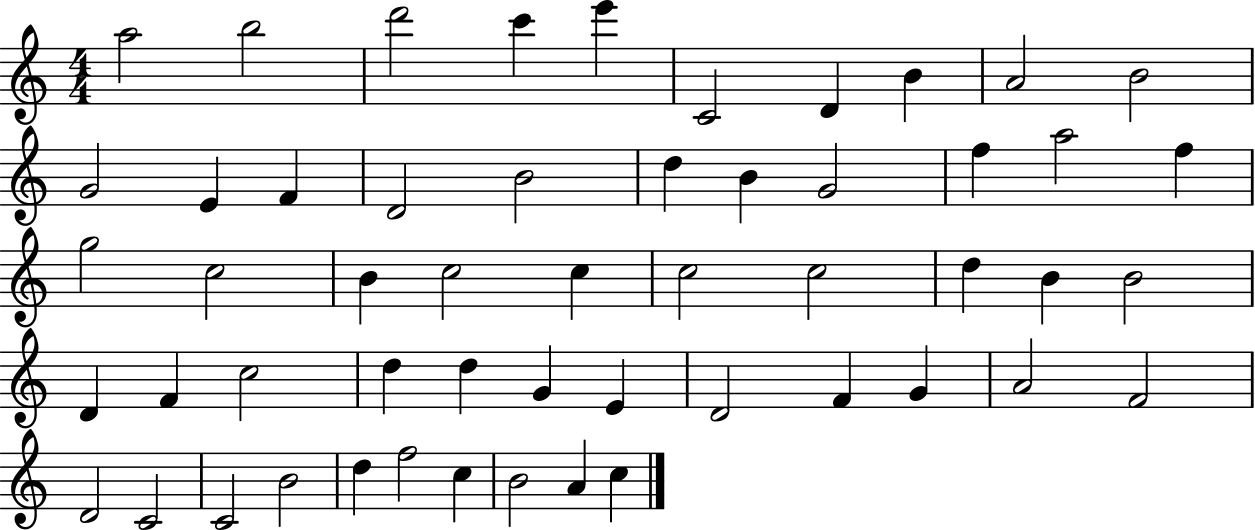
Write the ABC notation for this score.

X:1
T:
M:4/4
L:1/8
K:C
a4 b4 | d'4 c'2 e'2 | C4 D2 B2 | A4 B4 |
G4 E2 F2 | D4 B4 | d2 B2 G4 | f2 a4 f2 |
g4 c4 | B2 c4 c2 | c4 c4 | d2 B2 B4 |
D2 F2 c4 | d2 d2 G2 E2 | D4 F2 G2 | A4 F4 |
D4 C4 | C4 B4 | d2 f4 c2 | B4 A2 c2 |]